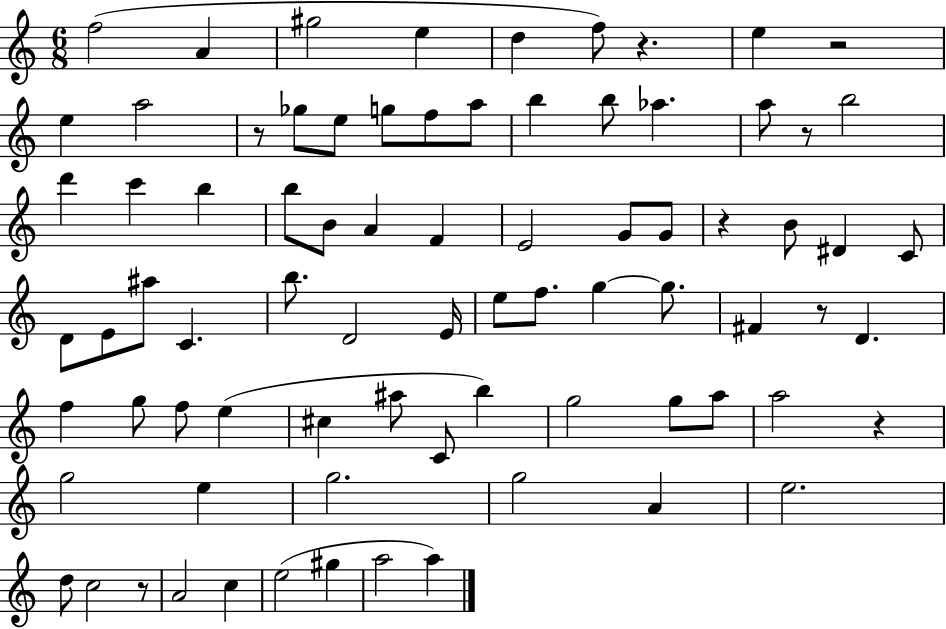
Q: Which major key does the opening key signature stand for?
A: C major